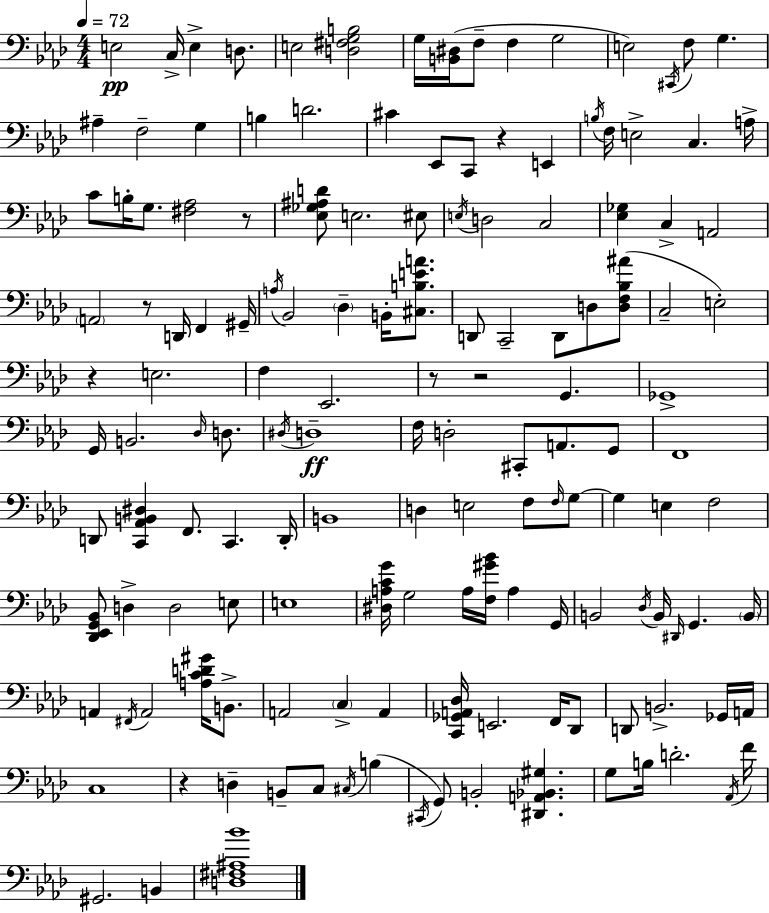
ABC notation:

X:1
T:
M:4/4
L:1/8
Q:1/4=72
K:Ab clef=bass
!pp!=E,4 !accent!C,/2 !accent!=E,2 =D,3/2 | =E,4 [=D,^F,G,=B,]4 | G,/2 ([=B,,^D,]/2 !tenuto!F, F,2 G,4 | =E,4) {/^C,,/2} F, G,3 |
!tenuto!^A,2 !tenuto!F,4 G,2 | =B,2 =D6 | ^C2 E,, =C,, z2 =E,,2 | {/=B,/2} F,/2 !accent!=E,4 C,3 !accent!=A,/2 |
C .=B,/2 G,3/2 [^F,A,]4 z | [E,_G,^A,=D] =E,6 ^E, | {/=E,/2} =D,4 C,4 | [E,_G,]2 !accent!C,2 =A,,4 |
=A,,4 z =D,,/2 F,,2 !tenuto!^G,,/2 | {/=A,/2} B,,4 !tenuto!D,2 .=B,,/2 [^C,=B,=E=A]3/2 | =D,, !tenuto!C,,4 =D,, =D, ([=D,F,B,^A] | !tenuto!C,4 .=E,4) |
z2 =E,6 | F,2 E,,6 | z z4 G,,3 | !accent!_G,,8 |
G,,/2 =B,,6 {D,/2} =D,3/2 | {/^D,/2} !ff!!tenuto!=D,8 | F,/2 .=D,4 .^C,, =A,,3/2 G,, | F,,8 |
=D,, [C,,A,,=B,,^D,]2 F,,3/2 C,,3 .=D,,/2 | =B,,8 | =D,2 =E,4 F, {F,/2} G,- | G,2 =E,2 F,4 |
[D,,E,,G,,B,,] !accent!=D,2 =D,4 =E, | =E,8 | [^D,=A,CG]/2 G,4 =A,/2 [F,^GB]/2 =A,2 =G,,/2 | =B,,4 {/D,/2} =B,,/2 {^D,,/2} G,,3 =B,,/2 |
=A,,2 {/^F,,/2} =A,,4 [=A,C=D^G]/2 !accent!=B,,3/2 | =A,,4 !accent!C,2 =A,,2 | [C,,_G,,=A,,D,]/2 =E,,6 F,,/2 D,, | =D,, !accent!=B,,6 _G,,/2 =A,,/2 |
C,8 | z2 !tenuto!=D,2 !tenuto!=B,, C, {/^C,/2} (=B,2 | {/^C,,/2} G,,) .=B,,4 [^D,,=A,,_B,,^G,]3 | G, =B,/2 .=D6 {/A,,/2} F/2 |
^G,,6 =B,,2 | [=D,^F,^A,B]8 |]